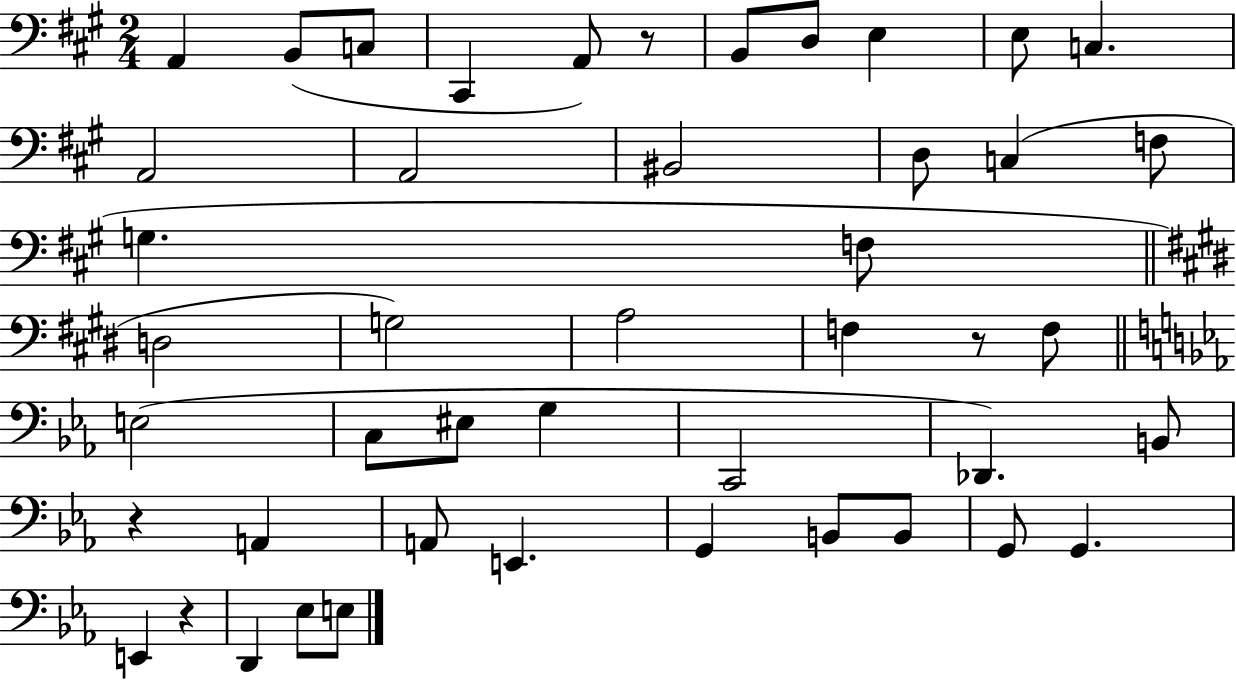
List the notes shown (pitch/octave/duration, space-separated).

A2/q B2/e C3/e C#2/q A2/e R/e B2/e D3/e E3/q E3/e C3/q. A2/h A2/h B#2/h D3/e C3/q F3/e G3/q. F3/e D3/h G3/h A3/h F3/q R/e F3/e E3/h C3/e E#3/e G3/q C2/h Db2/q. B2/e R/q A2/q A2/e E2/q. G2/q B2/e B2/e G2/e G2/q. E2/q R/q D2/q Eb3/e E3/e